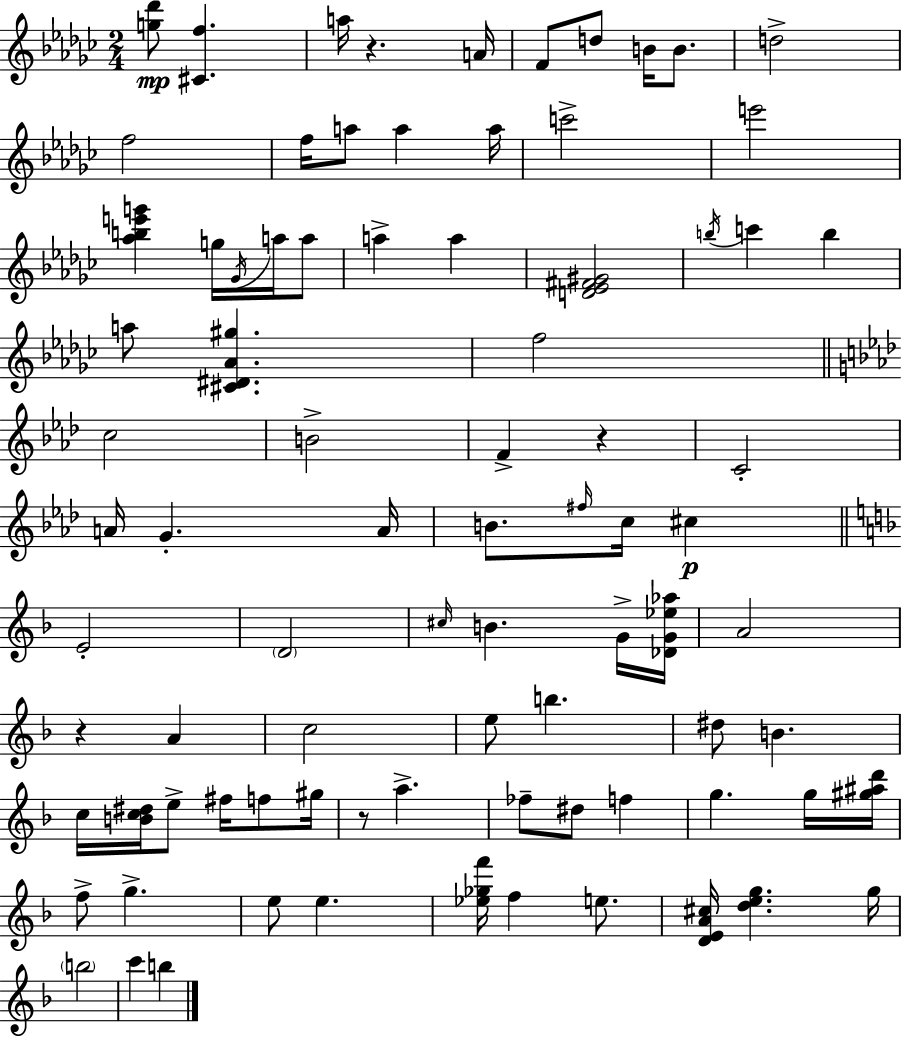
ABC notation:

X:1
T:
M:2/4
L:1/8
K:Ebm
!mp![=gd'] [^Cf]3 | =a/2 z3 =A/2 | F =d =B/2 =B3/2 | !accent!=d4 |
f4 | f/2 =a =a2 =a/2 | !accent!=c'4 | =e'4 |
[a=b=e'=g']2 =g/2 {/_G/2} =a/2 =a | !accent!=a2 =a2 | [=DE^F^G]4 | {/=b/2} =c'2 =b2 |
=a [^C^D_A^g]3 | f4 ||
K:Ab
c4 | !accent!=B4 | !accent!F2 z2 | .C4 |
=A/2 .G3 =A/2 | =B3/2 {^f/2} c/2 !p!^c2 ||
K:F
.E4 | D4 | {^c/2} =B3 !accent!G/2 [_DG_e_a]/2 | A4 |
z2 A2 | c4 | e =b3 | ^d =B3 |
c/2 [=Bc^d]/2 !accent!e ^f/2 =f ^g/2 | z !accent!a3 | !tenuto!_f ^d =f2 | g3 g/2 [^g^ad']/2 |
!accent!f !accent!g3 | e e3 | [_e_gf']/2 f2 =e3/2 | [DEA^c]/2 [deg]3 g/2 |
=b4 | c'2 =b2 |]